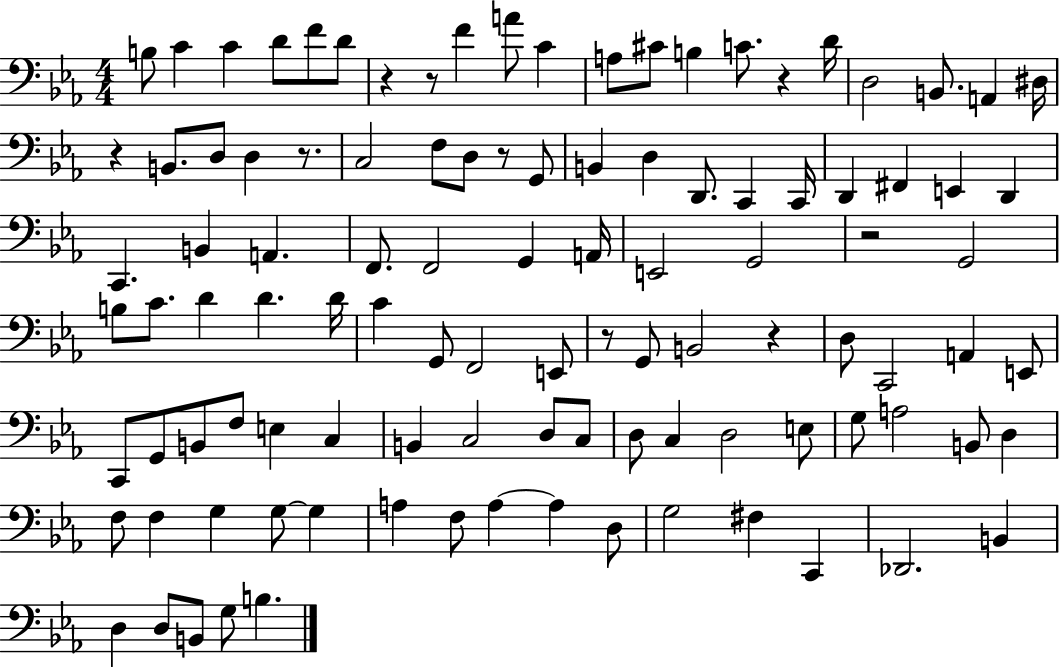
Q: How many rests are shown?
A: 9